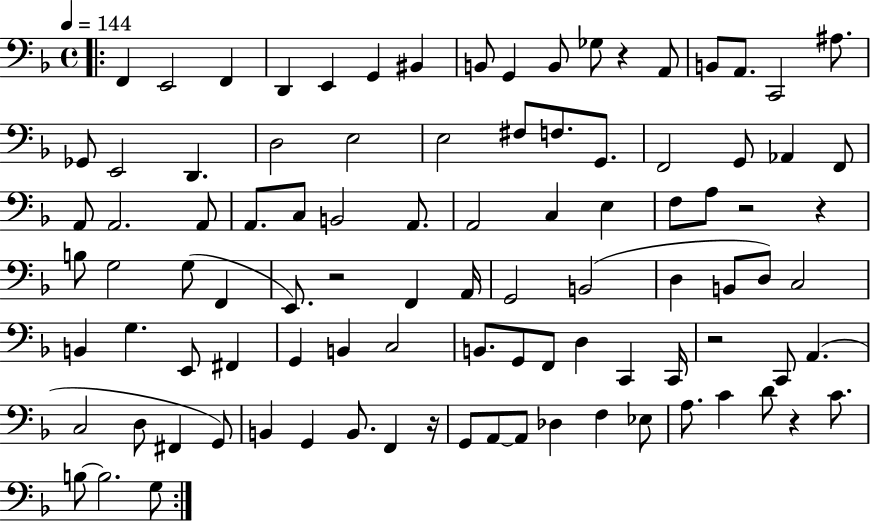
{
  \clef bass
  \time 4/4
  \defaultTimeSignature
  \key f \major
  \tempo 4 = 144
  \repeat volta 2 { \bar ".|:" f,4 e,2 f,4 | d,4 e,4 g,4 bis,4 | b,8 g,4 b,8 ges8 r4 a,8 | b,8 a,8. c,2 ais8. | \break ges,8 e,2 d,4. | d2 e2 | e2 fis8 f8. g,8. | f,2 g,8 aes,4 f,8 | \break a,8 a,2. a,8 | a,8. c8 b,2 a,8. | a,2 c4 e4 | f8 a8 r2 r4 | \break b8 g2 g8( f,4 | e,8.) r2 f,4 a,16 | g,2 b,2( | d4 b,8 d8) c2 | \break b,4 g4. e,8 fis,4 | g,4 b,4 c2 | b,8. g,8 f,8 d4 c,4 c,16 | r2 c,8 a,4.( | \break c2 d8 fis,4 g,8) | b,4 g,4 b,8. f,4 r16 | g,8 a,8~ a,8 des4 f4 ees8 | a8. c'4 d'8 r4 c'8. | \break b8~ b2. g8 | }
}